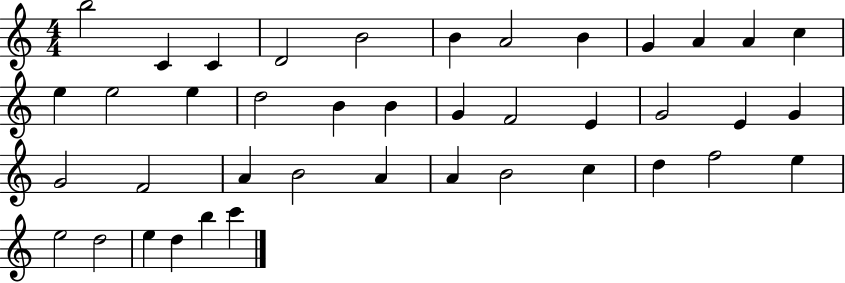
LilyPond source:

{
  \clef treble
  \numericTimeSignature
  \time 4/4
  \key c \major
  b''2 c'4 c'4 | d'2 b'2 | b'4 a'2 b'4 | g'4 a'4 a'4 c''4 | \break e''4 e''2 e''4 | d''2 b'4 b'4 | g'4 f'2 e'4 | g'2 e'4 g'4 | \break g'2 f'2 | a'4 b'2 a'4 | a'4 b'2 c''4 | d''4 f''2 e''4 | \break e''2 d''2 | e''4 d''4 b''4 c'''4 | \bar "|."
}